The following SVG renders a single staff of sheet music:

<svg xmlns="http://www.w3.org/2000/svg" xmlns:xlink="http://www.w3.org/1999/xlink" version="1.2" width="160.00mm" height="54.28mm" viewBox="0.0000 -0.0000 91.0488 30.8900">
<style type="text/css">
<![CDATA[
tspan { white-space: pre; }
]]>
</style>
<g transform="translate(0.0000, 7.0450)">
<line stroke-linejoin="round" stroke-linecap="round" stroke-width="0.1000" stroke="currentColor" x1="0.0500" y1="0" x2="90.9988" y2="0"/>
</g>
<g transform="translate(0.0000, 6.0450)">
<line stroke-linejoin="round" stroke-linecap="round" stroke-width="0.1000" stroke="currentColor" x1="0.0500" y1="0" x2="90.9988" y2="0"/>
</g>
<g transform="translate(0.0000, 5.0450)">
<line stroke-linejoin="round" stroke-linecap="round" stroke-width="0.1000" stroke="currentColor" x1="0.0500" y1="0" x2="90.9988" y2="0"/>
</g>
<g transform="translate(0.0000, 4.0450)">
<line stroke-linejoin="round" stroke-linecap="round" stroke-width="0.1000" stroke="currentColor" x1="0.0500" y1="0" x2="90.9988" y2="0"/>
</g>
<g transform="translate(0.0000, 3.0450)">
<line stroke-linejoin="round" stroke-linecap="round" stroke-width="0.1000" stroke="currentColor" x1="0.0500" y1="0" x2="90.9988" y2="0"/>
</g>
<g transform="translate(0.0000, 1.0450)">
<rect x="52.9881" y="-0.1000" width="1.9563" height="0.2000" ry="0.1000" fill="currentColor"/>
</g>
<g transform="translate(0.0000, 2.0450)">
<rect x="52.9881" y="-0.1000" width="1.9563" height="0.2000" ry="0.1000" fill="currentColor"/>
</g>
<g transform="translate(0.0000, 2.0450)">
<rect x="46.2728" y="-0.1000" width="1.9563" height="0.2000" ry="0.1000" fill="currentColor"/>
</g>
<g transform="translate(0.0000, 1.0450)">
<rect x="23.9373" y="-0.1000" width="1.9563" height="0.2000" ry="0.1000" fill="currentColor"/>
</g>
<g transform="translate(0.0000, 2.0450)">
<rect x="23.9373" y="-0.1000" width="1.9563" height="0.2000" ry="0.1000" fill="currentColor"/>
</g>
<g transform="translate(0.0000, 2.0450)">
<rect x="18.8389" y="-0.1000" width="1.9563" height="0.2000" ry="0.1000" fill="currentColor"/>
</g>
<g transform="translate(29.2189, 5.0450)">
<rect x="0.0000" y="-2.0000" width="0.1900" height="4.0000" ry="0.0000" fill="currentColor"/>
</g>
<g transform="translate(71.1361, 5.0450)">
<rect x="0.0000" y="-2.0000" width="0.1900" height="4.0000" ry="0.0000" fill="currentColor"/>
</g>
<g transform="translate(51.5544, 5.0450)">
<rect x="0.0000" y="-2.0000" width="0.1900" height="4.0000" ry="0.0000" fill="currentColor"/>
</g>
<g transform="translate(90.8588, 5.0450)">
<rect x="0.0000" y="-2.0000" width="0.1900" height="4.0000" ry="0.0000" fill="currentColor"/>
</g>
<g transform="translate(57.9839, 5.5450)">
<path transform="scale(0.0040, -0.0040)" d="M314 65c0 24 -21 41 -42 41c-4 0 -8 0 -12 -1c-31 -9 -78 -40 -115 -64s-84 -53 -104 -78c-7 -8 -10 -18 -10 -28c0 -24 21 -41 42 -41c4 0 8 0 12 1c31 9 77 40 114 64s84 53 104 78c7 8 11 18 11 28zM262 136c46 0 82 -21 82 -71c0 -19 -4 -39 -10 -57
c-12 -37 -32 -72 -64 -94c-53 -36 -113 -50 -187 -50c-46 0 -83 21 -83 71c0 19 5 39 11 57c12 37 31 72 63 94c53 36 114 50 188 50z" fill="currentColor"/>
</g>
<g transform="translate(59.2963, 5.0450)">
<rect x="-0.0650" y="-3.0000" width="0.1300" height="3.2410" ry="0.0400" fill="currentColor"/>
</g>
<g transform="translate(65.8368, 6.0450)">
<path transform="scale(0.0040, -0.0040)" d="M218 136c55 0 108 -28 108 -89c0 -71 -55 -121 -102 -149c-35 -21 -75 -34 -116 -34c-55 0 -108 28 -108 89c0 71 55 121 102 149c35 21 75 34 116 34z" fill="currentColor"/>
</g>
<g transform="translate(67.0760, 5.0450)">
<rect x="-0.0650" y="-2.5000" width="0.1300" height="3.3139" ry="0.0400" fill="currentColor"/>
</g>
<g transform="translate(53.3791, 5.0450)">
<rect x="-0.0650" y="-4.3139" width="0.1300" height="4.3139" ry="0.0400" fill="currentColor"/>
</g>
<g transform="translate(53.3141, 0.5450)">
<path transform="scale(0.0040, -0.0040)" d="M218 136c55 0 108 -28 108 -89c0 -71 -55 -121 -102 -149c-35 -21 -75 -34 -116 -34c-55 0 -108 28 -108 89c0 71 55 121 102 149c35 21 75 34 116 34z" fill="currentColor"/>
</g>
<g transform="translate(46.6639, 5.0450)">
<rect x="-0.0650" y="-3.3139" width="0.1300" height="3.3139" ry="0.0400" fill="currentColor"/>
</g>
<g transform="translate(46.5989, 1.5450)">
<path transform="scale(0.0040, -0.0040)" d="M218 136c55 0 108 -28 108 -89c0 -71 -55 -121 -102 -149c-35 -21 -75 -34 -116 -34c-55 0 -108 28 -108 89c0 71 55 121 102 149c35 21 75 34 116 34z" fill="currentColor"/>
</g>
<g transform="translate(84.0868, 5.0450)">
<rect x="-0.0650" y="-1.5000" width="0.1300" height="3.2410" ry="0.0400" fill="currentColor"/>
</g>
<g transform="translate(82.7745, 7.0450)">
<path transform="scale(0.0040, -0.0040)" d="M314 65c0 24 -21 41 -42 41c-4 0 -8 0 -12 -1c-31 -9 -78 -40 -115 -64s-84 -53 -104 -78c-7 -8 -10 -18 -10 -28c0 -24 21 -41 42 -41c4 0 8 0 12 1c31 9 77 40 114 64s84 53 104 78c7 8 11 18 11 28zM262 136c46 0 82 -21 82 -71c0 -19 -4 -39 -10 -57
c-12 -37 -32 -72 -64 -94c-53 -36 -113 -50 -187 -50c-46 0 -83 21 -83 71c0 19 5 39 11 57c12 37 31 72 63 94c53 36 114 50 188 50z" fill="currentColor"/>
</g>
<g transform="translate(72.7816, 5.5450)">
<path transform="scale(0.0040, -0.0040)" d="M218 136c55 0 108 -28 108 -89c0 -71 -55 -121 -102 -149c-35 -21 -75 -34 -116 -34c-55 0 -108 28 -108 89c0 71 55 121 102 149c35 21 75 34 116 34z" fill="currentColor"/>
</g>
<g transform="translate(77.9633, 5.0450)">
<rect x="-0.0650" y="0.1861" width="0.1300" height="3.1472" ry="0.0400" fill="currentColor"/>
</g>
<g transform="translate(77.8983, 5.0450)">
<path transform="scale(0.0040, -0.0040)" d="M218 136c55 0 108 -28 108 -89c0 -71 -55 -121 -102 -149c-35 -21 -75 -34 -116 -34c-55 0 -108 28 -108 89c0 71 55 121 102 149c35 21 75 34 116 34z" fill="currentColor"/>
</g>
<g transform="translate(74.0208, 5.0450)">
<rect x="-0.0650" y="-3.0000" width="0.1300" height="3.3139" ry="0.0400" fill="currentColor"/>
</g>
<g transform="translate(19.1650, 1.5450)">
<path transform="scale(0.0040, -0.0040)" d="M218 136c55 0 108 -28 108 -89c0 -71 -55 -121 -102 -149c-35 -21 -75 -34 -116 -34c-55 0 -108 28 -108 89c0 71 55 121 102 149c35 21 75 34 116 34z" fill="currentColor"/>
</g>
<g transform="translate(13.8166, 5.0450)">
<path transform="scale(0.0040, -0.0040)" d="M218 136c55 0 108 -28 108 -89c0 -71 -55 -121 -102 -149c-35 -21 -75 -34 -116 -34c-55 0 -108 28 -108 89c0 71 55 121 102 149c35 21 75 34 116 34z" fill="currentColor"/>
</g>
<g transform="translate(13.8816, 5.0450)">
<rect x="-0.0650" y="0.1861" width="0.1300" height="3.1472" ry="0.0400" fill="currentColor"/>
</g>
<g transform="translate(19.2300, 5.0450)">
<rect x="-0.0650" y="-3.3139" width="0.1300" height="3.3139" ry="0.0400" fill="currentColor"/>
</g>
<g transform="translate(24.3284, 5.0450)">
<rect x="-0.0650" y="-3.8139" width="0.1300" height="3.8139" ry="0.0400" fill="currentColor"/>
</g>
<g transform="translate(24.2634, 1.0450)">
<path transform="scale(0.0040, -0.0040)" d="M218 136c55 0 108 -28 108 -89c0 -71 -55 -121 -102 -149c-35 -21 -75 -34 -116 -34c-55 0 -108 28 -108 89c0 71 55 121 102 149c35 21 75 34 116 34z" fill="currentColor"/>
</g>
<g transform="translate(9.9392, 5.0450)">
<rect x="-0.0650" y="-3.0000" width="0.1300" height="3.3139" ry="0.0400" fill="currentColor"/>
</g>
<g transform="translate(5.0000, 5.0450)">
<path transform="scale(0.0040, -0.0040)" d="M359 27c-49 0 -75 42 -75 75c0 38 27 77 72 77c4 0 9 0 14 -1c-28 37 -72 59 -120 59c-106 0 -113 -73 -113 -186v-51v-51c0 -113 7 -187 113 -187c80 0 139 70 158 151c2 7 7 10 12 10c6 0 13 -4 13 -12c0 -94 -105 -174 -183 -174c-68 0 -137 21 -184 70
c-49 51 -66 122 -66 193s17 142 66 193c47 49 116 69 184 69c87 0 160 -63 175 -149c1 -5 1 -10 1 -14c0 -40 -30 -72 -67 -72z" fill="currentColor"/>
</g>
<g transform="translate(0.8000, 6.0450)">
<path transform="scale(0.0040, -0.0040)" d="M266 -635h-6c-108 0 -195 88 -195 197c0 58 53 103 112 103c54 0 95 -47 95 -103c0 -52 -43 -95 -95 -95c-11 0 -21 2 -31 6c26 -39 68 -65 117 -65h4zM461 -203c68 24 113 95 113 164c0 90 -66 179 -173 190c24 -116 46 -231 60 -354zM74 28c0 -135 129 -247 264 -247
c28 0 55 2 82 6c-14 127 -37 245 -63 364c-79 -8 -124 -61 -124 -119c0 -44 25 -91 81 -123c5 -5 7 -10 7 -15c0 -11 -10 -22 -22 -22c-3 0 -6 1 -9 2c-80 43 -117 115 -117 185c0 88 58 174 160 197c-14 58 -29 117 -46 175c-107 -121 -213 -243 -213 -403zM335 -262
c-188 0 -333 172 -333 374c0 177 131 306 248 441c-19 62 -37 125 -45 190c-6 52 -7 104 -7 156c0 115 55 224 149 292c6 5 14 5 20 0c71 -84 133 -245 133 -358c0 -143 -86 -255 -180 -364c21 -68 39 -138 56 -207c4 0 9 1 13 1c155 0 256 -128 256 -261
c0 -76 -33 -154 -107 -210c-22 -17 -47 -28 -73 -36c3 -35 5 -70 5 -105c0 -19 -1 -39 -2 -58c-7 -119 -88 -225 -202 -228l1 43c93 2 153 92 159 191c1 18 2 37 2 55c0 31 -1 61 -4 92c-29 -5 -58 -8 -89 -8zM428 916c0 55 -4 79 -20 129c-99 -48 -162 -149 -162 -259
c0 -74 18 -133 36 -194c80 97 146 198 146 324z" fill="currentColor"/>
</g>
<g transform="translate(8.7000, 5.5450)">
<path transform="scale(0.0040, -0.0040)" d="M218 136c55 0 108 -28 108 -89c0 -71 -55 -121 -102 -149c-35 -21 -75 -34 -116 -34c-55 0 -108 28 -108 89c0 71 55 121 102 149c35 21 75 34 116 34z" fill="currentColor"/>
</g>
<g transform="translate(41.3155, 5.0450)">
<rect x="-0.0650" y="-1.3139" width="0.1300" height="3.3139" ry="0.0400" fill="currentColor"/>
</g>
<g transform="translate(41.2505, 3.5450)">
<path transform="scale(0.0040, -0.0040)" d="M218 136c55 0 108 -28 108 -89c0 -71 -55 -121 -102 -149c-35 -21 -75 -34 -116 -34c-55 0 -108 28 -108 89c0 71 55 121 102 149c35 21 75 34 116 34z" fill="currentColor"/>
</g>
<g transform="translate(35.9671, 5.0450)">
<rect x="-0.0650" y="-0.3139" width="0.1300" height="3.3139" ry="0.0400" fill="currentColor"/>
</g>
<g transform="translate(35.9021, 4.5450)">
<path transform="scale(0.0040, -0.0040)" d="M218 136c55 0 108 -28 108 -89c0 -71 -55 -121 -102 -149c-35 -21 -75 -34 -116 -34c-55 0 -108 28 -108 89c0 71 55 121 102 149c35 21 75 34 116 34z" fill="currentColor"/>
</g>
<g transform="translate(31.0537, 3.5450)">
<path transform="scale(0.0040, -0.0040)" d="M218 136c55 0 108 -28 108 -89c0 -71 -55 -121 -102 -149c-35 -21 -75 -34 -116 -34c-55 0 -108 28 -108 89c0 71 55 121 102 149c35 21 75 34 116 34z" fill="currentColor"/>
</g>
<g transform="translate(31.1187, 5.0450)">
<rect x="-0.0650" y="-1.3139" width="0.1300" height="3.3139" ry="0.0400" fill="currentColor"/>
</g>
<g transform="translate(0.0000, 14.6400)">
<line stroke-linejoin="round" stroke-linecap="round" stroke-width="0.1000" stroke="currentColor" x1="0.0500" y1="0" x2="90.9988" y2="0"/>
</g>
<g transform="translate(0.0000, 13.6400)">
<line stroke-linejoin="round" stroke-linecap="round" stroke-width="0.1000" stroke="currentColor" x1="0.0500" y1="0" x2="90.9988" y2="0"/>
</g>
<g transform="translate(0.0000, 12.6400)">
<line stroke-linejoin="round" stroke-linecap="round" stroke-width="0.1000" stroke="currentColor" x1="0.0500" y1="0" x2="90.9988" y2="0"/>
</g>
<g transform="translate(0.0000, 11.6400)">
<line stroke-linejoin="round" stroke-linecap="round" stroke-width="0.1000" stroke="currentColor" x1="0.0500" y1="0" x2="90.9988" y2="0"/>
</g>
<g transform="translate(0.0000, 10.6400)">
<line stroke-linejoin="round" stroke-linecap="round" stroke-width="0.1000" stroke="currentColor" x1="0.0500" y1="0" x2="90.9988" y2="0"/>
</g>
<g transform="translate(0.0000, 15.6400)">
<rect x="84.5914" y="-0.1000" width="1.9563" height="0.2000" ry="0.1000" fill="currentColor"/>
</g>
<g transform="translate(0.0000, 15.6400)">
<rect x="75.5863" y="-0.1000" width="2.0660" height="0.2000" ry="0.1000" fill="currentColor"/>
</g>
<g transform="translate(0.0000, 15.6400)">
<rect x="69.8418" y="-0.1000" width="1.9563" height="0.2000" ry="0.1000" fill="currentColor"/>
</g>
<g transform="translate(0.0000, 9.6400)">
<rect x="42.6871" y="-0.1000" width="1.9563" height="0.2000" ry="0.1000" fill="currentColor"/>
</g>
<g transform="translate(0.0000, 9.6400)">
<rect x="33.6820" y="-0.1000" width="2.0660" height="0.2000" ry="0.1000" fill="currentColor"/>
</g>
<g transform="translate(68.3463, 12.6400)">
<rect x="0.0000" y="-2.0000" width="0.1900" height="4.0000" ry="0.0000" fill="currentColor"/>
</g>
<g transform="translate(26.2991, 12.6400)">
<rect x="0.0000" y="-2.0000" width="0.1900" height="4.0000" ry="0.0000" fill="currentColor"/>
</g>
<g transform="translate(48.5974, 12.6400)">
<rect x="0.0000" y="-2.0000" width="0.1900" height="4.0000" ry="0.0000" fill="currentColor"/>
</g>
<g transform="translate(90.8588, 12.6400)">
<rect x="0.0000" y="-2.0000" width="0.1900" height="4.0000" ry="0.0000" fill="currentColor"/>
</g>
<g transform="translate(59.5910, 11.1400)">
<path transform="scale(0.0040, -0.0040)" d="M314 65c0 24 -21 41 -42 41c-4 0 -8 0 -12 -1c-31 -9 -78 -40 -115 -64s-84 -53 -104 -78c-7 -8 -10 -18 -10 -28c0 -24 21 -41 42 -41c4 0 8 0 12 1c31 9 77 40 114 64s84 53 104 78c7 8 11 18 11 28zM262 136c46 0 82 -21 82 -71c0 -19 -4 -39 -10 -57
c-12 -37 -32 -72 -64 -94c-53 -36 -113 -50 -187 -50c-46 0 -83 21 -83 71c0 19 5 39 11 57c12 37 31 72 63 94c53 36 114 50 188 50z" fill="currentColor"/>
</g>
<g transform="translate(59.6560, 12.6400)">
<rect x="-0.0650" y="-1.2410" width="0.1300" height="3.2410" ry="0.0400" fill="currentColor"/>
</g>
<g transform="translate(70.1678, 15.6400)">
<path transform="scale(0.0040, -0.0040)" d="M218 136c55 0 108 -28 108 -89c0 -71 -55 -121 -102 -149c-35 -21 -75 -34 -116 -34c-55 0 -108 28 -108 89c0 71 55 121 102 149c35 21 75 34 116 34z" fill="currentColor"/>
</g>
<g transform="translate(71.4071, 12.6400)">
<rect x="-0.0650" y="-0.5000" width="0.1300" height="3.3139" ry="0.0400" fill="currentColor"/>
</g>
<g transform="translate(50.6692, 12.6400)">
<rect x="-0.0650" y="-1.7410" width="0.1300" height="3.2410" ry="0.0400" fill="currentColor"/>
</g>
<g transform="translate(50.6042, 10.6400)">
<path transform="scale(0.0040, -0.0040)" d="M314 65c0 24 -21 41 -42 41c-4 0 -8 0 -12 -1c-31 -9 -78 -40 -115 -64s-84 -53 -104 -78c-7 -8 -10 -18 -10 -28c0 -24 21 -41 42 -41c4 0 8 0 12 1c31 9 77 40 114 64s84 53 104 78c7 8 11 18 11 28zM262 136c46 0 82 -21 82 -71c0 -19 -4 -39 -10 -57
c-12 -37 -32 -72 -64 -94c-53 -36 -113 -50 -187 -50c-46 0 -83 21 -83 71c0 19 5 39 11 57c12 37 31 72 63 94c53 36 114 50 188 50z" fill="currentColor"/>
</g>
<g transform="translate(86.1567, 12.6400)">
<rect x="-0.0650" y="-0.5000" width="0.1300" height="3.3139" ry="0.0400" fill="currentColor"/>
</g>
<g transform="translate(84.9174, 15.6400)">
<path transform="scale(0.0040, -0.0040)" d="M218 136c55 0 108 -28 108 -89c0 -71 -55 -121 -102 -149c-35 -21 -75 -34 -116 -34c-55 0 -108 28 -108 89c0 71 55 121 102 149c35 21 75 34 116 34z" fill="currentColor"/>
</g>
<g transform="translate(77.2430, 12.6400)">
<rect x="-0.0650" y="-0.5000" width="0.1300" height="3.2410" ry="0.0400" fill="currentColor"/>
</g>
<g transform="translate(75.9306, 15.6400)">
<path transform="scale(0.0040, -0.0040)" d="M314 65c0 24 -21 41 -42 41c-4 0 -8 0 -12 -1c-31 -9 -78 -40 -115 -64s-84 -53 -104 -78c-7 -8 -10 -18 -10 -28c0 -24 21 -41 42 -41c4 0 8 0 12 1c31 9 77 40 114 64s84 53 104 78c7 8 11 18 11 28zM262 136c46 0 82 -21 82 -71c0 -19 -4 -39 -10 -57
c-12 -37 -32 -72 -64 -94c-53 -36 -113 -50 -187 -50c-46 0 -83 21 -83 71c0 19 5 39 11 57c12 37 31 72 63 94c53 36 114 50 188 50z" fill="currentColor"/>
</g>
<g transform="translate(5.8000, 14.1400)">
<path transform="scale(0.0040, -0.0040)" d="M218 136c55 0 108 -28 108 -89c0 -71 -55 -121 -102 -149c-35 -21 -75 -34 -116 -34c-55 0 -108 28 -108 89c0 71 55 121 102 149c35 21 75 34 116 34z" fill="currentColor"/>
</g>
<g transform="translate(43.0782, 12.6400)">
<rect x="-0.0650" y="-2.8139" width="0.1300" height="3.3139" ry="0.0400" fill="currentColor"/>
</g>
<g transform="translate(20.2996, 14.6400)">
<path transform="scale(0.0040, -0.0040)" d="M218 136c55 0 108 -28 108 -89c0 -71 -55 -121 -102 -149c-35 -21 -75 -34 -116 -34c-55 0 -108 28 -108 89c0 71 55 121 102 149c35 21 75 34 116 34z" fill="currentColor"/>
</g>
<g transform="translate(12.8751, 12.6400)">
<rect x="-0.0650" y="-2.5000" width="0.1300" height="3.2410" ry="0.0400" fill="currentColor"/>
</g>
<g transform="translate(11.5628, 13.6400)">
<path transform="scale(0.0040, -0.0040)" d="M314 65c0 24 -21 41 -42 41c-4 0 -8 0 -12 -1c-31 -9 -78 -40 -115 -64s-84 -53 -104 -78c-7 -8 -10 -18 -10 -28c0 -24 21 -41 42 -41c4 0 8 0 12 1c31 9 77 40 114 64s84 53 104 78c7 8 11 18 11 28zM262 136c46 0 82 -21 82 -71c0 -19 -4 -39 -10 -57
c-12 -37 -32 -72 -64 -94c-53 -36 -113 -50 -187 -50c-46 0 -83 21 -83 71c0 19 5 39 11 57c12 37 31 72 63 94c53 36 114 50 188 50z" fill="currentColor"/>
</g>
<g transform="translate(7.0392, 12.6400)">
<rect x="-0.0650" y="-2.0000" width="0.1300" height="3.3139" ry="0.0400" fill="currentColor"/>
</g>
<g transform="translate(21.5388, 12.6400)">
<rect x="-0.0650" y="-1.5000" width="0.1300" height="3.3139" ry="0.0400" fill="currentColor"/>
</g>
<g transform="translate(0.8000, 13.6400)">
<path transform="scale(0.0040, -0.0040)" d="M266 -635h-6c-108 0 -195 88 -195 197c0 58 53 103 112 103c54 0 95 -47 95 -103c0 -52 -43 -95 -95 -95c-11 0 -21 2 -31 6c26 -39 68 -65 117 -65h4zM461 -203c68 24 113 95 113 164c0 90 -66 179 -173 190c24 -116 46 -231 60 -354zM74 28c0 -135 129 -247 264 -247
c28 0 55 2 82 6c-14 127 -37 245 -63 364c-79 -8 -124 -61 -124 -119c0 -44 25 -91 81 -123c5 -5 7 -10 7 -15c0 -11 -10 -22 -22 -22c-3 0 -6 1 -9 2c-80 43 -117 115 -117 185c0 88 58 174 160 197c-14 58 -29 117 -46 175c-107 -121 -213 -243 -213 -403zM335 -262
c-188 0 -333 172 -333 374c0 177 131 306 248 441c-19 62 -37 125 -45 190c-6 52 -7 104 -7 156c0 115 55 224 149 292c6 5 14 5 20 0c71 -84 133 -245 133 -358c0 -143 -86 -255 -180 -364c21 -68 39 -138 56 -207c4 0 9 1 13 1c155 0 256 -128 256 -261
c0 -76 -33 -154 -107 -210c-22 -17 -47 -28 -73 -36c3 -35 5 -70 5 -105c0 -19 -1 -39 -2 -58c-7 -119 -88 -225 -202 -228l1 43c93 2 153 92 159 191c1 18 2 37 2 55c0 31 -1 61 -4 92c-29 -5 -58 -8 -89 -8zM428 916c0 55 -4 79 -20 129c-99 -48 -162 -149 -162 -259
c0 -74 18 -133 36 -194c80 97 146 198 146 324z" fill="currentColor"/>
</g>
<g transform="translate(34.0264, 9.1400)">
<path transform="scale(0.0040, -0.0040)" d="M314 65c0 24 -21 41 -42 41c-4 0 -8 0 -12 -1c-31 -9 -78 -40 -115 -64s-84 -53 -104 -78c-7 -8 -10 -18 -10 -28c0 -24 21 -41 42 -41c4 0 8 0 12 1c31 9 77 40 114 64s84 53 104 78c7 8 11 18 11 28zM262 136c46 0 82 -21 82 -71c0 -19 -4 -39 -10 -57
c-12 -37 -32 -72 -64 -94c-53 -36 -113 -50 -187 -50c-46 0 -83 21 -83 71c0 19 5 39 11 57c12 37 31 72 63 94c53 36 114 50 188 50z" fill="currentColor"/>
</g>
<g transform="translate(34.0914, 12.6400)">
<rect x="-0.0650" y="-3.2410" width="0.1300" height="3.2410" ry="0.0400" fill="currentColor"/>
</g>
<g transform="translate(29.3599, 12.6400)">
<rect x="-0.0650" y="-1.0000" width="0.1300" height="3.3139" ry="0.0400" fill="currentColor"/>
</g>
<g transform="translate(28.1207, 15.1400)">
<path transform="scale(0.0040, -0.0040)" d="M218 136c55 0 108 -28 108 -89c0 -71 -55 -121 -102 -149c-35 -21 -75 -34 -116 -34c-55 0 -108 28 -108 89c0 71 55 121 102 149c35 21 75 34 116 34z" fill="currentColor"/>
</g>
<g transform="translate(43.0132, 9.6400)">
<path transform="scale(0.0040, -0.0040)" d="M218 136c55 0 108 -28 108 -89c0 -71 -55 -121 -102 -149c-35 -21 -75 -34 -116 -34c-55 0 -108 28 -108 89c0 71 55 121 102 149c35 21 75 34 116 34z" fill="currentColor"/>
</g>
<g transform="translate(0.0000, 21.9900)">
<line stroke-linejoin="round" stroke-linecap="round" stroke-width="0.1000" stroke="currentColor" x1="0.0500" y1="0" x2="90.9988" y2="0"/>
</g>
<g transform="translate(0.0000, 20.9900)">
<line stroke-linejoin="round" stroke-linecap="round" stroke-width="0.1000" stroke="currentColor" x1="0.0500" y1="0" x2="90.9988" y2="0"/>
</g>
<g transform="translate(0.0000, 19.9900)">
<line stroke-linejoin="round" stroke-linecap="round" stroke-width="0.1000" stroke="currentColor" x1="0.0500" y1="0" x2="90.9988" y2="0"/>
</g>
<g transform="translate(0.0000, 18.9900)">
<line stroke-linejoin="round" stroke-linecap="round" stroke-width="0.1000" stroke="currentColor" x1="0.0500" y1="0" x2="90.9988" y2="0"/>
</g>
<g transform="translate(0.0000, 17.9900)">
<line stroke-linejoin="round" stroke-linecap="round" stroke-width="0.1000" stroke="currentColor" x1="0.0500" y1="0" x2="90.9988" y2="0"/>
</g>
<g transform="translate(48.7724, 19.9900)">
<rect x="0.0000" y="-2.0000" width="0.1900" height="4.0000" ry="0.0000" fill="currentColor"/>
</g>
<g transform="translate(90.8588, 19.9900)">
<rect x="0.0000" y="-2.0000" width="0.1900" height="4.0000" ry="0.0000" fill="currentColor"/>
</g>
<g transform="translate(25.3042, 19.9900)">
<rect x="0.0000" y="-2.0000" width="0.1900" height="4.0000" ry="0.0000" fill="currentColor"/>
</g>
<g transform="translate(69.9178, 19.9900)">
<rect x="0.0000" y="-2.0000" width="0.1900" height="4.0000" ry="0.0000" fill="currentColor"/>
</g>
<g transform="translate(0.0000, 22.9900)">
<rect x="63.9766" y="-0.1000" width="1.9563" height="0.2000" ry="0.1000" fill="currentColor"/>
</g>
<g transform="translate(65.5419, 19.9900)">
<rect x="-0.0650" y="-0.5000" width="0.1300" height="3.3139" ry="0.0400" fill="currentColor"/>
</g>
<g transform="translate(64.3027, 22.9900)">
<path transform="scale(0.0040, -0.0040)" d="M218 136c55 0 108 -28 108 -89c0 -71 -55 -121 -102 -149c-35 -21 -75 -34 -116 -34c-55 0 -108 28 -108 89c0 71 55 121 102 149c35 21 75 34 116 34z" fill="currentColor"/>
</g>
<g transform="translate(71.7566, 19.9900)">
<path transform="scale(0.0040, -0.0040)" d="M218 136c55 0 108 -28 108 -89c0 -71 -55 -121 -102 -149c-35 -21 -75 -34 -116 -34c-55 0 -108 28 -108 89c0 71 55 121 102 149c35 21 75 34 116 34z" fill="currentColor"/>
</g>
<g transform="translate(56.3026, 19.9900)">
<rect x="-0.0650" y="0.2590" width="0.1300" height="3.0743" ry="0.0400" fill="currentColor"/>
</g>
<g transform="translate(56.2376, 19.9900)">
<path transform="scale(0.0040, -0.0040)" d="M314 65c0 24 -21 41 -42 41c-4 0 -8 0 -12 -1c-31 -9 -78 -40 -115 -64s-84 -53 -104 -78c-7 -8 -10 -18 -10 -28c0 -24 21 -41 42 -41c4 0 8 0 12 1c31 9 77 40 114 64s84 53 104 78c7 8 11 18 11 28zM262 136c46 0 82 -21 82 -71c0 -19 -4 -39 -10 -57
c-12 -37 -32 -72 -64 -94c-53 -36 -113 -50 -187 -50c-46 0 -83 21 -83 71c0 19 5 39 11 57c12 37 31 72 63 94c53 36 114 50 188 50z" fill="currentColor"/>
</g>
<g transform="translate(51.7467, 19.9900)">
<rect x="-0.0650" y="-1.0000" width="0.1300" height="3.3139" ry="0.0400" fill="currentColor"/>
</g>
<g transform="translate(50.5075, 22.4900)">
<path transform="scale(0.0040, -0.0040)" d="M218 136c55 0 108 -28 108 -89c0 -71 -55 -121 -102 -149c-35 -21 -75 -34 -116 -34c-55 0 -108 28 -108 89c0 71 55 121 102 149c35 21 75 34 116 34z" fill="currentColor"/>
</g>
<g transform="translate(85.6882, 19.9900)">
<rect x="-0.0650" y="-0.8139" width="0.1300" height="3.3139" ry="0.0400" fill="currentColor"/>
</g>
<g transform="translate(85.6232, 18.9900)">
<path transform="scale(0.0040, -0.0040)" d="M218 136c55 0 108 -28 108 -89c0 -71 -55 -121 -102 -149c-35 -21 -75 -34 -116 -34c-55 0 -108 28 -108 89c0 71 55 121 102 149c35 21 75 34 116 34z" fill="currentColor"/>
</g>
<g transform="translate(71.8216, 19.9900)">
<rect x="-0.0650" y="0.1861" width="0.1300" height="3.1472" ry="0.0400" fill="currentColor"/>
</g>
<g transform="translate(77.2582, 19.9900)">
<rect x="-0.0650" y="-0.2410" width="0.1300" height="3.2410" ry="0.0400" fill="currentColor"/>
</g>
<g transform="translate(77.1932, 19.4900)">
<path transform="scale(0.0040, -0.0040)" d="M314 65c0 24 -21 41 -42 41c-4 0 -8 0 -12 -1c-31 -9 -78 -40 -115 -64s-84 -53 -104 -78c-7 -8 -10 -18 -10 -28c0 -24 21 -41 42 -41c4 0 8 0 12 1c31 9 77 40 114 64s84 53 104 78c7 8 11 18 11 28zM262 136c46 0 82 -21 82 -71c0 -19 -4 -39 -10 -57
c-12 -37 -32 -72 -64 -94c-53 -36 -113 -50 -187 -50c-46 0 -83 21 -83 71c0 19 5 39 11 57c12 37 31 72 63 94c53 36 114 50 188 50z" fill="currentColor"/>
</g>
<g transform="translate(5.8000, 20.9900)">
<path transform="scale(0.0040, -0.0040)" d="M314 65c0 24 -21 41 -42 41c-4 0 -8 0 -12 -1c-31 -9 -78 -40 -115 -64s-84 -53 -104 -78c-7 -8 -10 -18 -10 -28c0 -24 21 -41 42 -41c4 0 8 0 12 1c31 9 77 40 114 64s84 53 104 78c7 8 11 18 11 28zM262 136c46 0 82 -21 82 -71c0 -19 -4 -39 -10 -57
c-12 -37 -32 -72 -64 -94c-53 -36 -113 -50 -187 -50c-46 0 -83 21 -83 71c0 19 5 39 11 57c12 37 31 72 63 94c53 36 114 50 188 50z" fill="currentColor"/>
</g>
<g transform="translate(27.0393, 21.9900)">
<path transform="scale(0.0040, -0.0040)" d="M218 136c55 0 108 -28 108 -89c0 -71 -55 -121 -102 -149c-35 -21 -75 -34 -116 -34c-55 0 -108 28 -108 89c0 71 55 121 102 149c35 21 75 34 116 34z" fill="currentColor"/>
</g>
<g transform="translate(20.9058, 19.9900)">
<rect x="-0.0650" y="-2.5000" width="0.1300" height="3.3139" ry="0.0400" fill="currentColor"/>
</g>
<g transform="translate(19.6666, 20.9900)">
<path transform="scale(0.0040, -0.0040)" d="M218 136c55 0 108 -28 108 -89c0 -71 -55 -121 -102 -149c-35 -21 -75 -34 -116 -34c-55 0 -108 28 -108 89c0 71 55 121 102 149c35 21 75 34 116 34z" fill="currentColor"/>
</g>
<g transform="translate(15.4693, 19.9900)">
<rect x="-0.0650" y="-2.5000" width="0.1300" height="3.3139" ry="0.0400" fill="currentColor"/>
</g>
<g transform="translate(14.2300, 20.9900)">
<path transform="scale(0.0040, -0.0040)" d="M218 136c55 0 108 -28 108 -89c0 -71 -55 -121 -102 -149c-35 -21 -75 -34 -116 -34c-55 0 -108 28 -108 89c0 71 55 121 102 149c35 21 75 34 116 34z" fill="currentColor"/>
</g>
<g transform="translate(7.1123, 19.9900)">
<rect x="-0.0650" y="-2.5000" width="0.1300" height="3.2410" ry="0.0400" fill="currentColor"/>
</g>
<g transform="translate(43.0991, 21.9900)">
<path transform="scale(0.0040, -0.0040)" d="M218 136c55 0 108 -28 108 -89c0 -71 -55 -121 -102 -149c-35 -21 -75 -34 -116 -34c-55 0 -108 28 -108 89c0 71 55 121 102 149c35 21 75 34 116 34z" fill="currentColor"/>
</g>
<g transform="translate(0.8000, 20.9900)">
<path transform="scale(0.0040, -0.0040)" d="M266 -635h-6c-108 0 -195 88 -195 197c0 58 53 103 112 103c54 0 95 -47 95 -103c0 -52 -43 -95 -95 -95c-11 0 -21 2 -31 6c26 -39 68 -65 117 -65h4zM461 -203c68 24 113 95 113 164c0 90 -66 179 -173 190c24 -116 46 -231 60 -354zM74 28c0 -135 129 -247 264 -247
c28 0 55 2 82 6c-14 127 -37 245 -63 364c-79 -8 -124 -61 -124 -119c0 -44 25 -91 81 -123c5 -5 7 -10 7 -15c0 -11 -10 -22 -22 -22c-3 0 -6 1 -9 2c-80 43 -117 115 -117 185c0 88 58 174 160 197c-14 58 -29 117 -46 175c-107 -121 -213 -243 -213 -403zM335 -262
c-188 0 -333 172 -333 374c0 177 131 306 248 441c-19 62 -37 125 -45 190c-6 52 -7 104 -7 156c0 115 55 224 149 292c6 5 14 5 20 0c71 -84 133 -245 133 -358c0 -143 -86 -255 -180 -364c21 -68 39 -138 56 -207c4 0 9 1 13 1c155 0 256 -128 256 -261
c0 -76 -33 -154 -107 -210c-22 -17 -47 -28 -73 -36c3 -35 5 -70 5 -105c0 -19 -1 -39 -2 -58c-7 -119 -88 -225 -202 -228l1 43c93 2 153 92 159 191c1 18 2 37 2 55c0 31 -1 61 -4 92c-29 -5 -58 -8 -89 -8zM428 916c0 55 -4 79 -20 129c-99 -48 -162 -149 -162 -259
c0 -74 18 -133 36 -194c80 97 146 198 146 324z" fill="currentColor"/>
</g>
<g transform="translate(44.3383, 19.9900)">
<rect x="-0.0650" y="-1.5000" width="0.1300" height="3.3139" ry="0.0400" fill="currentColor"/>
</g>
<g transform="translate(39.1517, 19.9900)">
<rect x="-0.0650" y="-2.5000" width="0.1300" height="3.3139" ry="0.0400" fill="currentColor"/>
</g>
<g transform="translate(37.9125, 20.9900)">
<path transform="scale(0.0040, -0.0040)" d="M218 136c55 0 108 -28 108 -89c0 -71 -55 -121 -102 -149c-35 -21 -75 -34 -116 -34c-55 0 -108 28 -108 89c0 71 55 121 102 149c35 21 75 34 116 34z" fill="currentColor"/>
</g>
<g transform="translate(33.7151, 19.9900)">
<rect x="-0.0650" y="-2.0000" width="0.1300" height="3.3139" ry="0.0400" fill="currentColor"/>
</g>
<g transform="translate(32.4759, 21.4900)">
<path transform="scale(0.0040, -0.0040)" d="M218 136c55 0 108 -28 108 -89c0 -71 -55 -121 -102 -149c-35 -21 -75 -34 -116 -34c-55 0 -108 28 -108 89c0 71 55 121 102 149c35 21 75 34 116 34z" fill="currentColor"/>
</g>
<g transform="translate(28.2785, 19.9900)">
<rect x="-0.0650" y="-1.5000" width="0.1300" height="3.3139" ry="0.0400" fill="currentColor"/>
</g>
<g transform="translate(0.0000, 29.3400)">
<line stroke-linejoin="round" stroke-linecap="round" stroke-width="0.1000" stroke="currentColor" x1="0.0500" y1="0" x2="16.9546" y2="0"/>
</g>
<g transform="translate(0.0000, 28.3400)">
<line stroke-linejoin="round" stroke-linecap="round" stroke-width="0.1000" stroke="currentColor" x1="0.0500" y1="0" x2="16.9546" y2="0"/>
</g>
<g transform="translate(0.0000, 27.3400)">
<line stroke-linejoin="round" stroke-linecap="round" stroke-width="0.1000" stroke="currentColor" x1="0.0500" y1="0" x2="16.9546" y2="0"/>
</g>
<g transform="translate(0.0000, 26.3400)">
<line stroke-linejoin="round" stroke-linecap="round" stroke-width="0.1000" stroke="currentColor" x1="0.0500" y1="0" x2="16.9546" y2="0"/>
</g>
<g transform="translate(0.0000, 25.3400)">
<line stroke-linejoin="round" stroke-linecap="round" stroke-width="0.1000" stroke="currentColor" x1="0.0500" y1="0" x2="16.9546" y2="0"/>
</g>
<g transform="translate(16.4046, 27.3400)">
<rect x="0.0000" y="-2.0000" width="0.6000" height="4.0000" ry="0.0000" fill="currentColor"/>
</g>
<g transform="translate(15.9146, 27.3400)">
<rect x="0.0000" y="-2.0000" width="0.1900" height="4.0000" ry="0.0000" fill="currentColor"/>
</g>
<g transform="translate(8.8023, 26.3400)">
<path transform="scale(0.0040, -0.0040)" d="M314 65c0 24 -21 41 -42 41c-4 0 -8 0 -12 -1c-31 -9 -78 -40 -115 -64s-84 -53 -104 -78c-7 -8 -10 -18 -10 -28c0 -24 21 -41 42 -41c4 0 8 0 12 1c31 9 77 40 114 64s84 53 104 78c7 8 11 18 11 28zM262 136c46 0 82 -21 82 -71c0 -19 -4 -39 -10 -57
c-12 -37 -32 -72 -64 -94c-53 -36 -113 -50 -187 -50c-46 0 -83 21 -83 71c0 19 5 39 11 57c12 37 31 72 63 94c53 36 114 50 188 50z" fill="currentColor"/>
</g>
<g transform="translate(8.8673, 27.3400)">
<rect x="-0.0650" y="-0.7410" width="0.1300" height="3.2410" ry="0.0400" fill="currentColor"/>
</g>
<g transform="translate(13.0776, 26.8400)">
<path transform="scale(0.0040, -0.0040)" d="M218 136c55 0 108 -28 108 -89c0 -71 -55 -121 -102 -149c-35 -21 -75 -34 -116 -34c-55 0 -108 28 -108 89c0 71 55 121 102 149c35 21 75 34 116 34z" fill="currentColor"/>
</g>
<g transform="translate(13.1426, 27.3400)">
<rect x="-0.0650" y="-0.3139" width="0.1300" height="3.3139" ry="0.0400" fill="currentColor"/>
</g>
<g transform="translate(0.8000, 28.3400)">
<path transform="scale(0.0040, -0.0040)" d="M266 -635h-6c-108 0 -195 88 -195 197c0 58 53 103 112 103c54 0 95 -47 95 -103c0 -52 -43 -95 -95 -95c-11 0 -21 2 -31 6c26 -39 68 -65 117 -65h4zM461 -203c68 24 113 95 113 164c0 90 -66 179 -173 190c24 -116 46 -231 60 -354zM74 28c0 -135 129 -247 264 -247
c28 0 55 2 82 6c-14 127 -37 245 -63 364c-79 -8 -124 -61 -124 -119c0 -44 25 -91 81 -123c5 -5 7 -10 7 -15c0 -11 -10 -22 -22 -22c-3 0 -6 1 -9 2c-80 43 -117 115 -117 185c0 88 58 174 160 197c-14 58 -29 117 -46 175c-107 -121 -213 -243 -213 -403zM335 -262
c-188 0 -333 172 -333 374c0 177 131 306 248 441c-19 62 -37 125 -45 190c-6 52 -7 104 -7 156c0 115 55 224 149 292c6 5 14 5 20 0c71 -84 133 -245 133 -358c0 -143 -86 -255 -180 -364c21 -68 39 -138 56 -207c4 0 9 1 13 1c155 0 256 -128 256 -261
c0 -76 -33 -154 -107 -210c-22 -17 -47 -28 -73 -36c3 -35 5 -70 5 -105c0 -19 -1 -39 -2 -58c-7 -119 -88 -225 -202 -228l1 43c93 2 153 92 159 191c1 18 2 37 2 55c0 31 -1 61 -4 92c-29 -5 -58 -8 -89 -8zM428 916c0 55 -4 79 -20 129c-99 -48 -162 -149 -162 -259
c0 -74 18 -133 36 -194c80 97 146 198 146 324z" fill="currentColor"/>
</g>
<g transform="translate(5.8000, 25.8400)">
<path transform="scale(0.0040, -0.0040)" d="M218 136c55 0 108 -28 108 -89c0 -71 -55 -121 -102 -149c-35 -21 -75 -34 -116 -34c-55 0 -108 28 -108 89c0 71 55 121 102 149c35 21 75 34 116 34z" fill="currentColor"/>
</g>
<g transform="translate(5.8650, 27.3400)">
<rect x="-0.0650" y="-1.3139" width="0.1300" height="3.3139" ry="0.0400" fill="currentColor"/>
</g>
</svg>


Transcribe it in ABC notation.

X:1
T:
M:C
L:1/8
K:C
A2 B2 b2 c'2 | e2 c2 e2 b2 | d'2 A4 G2 | A2 B2 E4 |
F2 G4 E2 | D2 b4 a2 | f4 e4 | C2 C4 C2 |
G4 G2 G2 | E2 F2 G2 E2 | D2 B4 C2 | B2 c4 d2 |
e2 d4 c2 |]